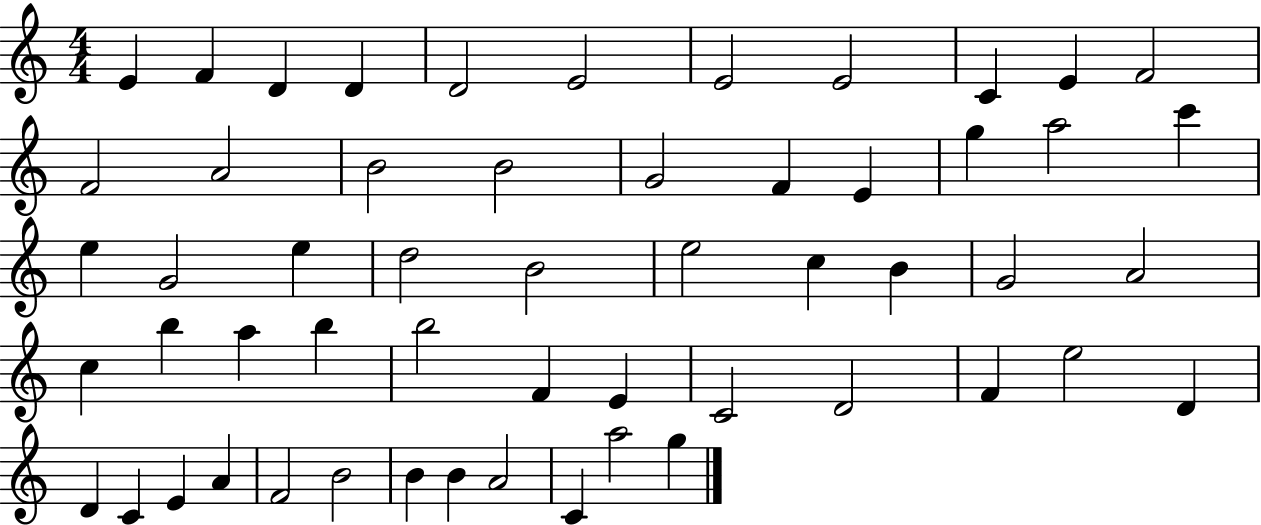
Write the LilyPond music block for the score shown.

{
  \clef treble
  \numericTimeSignature
  \time 4/4
  \key c \major
  e'4 f'4 d'4 d'4 | d'2 e'2 | e'2 e'2 | c'4 e'4 f'2 | \break f'2 a'2 | b'2 b'2 | g'2 f'4 e'4 | g''4 a''2 c'''4 | \break e''4 g'2 e''4 | d''2 b'2 | e''2 c''4 b'4 | g'2 a'2 | \break c''4 b''4 a''4 b''4 | b''2 f'4 e'4 | c'2 d'2 | f'4 e''2 d'4 | \break d'4 c'4 e'4 a'4 | f'2 b'2 | b'4 b'4 a'2 | c'4 a''2 g''4 | \break \bar "|."
}